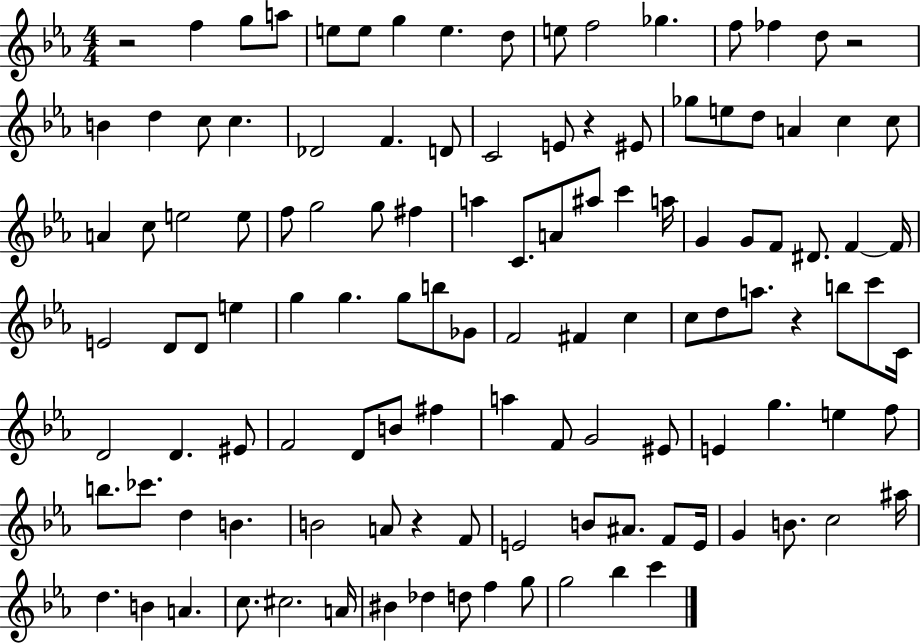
{
  \clef treble
  \numericTimeSignature
  \time 4/4
  \key ees \major
  r2 f''4 g''8 a''8 | e''8 e''8 g''4 e''4. d''8 | e''8 f''2 ges''4. | f''8 fes''4 d''8 r2 | \break b'4 d''4 c''8 c''4. | des'2 f'4. d'8 | c'2 e'8 r4 eis'8 | ges''8 e''8 d''8 a'4 c''4 c''8 | \break a'4 c''8 e''2 e''8 | f''8 g''2 g''8 fis''4 | a''4 c'8. a'8 ais''8 c'''4 a''16 | g'4 g'8 f'8 dis'8. f'4~ f'16 | \break e'2 d'8 d'8 e''4 | g''4 g''4. g''8 b''8 ges'8 | f'2 fis'4 c''4 | c''8 d''8 a''8. r4 b''8 c'''8 c'16 | \break d'2 d'4. eis'8 | f'2 d'8 b'8 fis''4 | a''4 f'8 g'2 eis'8 | e'4 g''4. e''4 f''8 | \break b''8. ces'''8. d''4 b'4. | b'2 a'8 r4 f'8 | e'2 b'8 ais'8. f'8 e'16 | g'4 b'8. c''2 ais''16 | \break d''4. b'4 a'4. | c''8. cis''2. a'16 | bis'4 des''4 d''8 f''4 g''8 | g''2 bes''4 c'''4 | \break \bar "|."
}